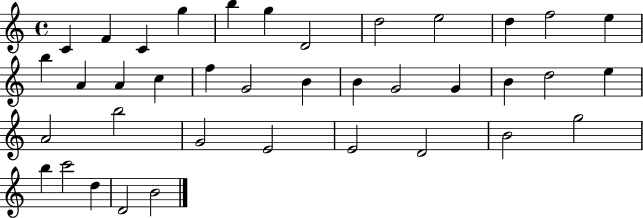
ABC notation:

X:1
T:
M:C
L:1/8
K:C
C2 F2 C2 g2 | b2 g2 D4 | d4 e4 | d2 f4 e2 |
b2 A2 A2 c2 | f2 G4 B2 | B2 G4 G2 | B2 d4 e2 |
A4 b4 | G4 E4 | E4 D4 | B4 g4 |
b2 c'4 d2 | D4 B4 |]